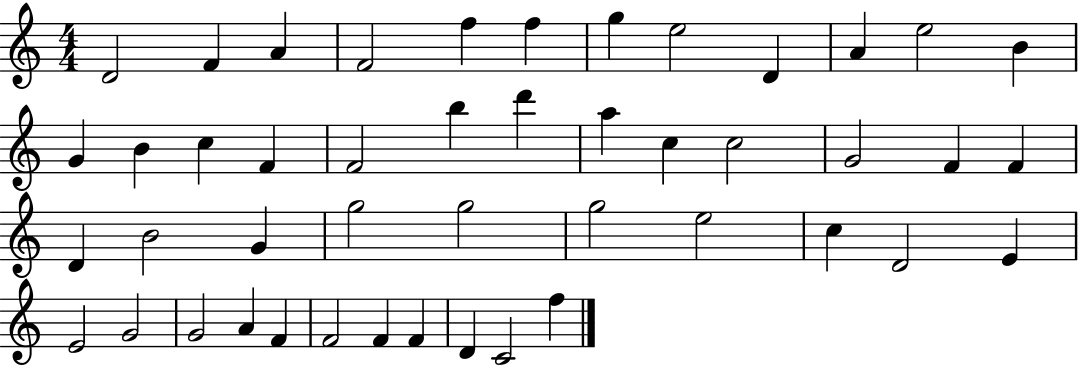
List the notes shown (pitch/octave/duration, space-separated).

D4/h F4/q A4/q F4/h F5/q F5/q G5/q E5/h D4/q A4/q E5/h B4/q G4/q B4/q C5/q F4/q F4/h B5/q D6/q A5/q C5/q C5/h G4/h F4/q F4/q D4/q B4/h G4/q G5/h G5/h G5/h E5/h C5/q D4/h E4/q E4/h G4/h G4/h A4/q F4/q F4/h F4/q F4/q D4/q C4/h F5/q